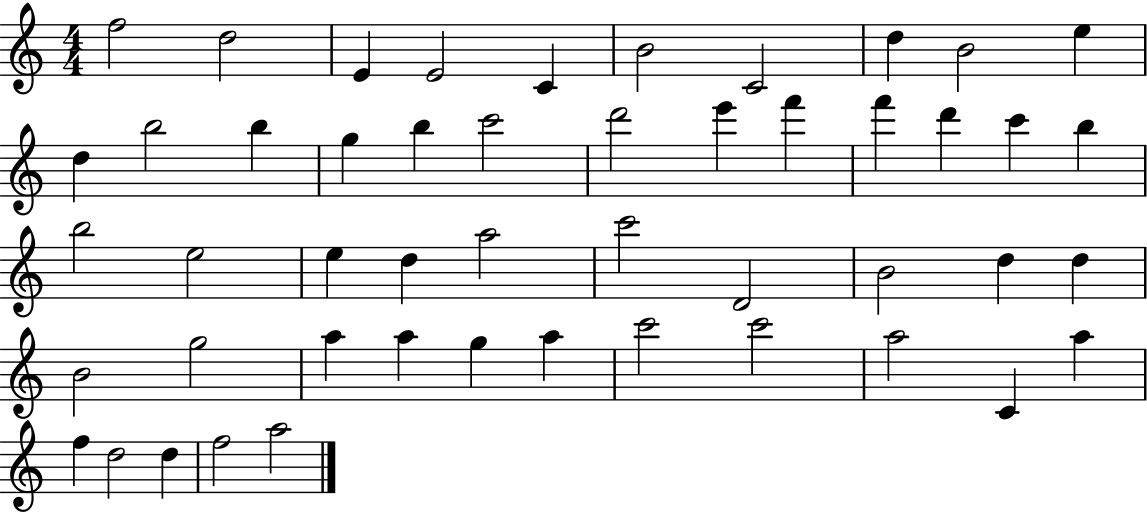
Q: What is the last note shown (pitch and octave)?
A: A5